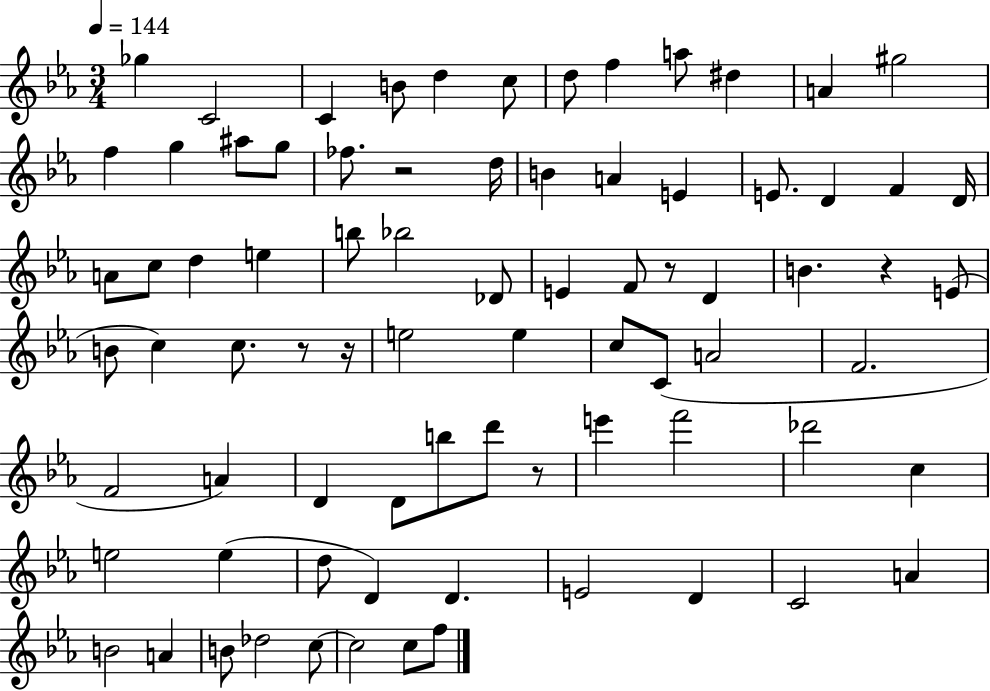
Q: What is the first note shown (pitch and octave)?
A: Gb5